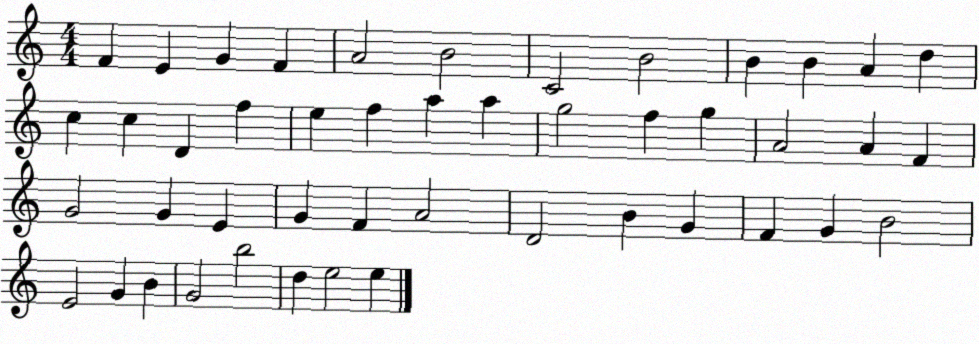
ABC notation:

X:1
T:
M:4/4
L:1/8
K:C
F2 E2 G2 F2 | A4 B4 | C4 B4 | B2 B2 A2 d2 |
c2 c2 D2 f2 | e2 f2 a2 a2 | g4 f2 g2 | A4 A2 F2 |
G4 G2 E2 | G2 F2 A4 | D4 B2 G2 | F2 G2 B4 |
E4 G2 B2 | G4 b4 | d2 e4 e2 |]